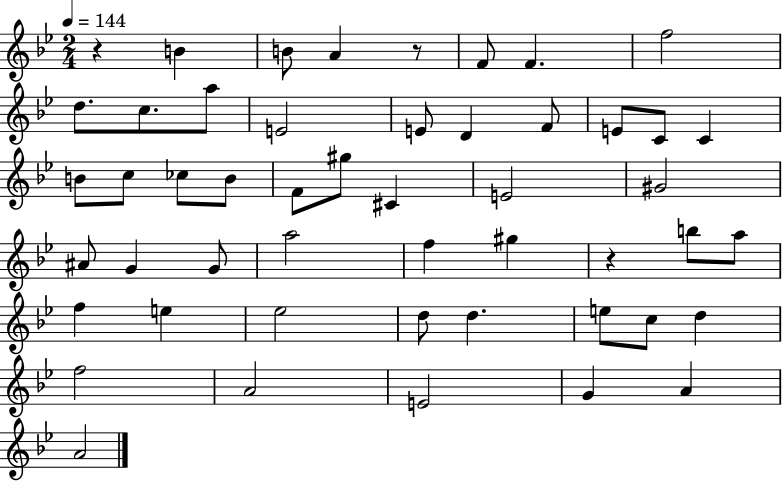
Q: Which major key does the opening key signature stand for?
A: Bb major